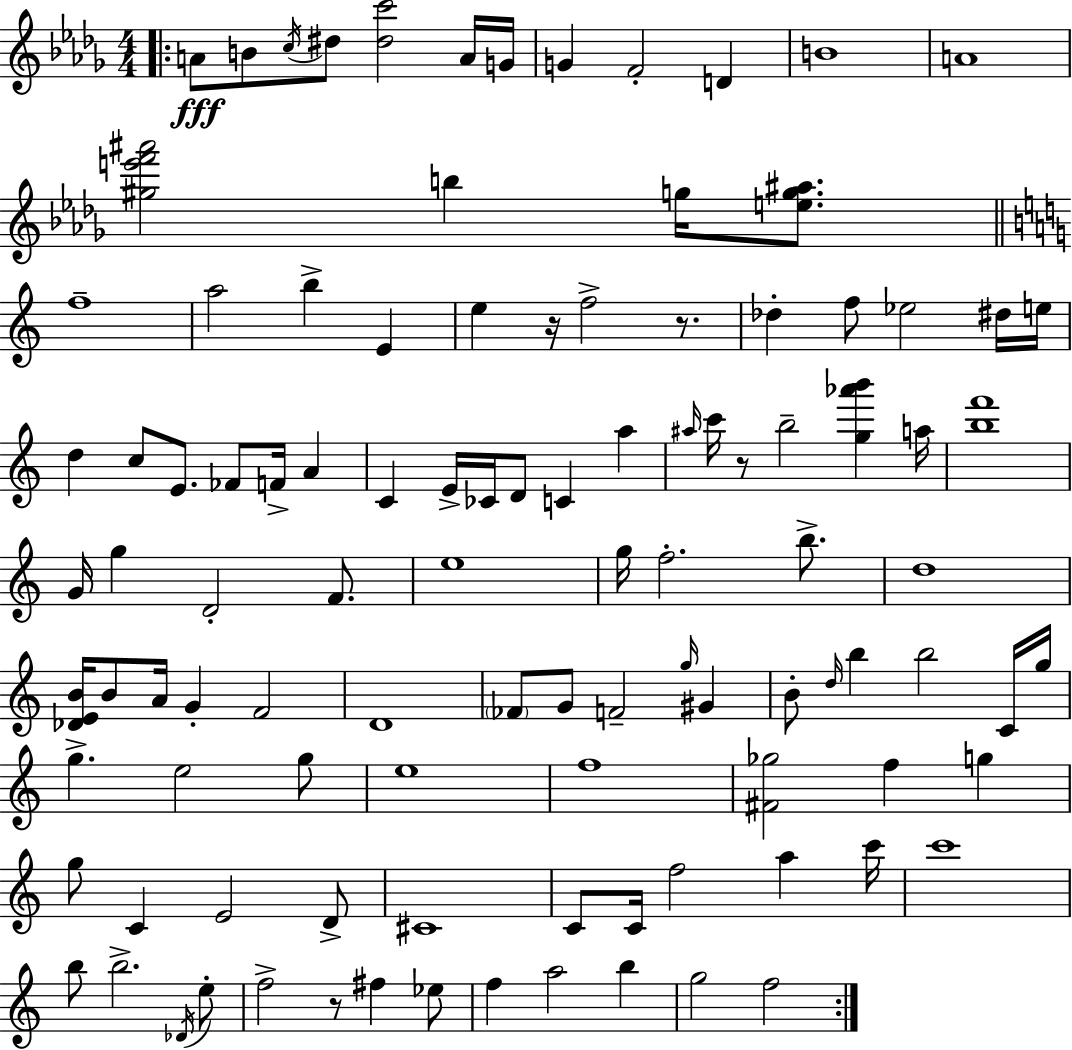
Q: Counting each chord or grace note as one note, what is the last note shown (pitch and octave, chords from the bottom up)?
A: F5